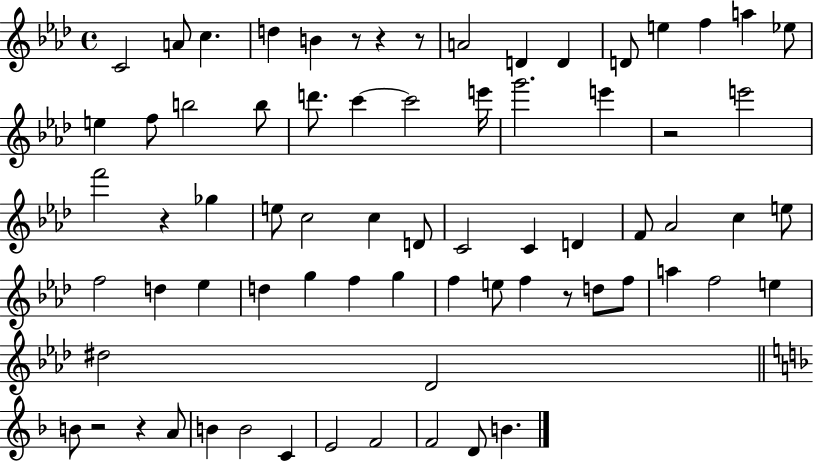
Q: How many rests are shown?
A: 8